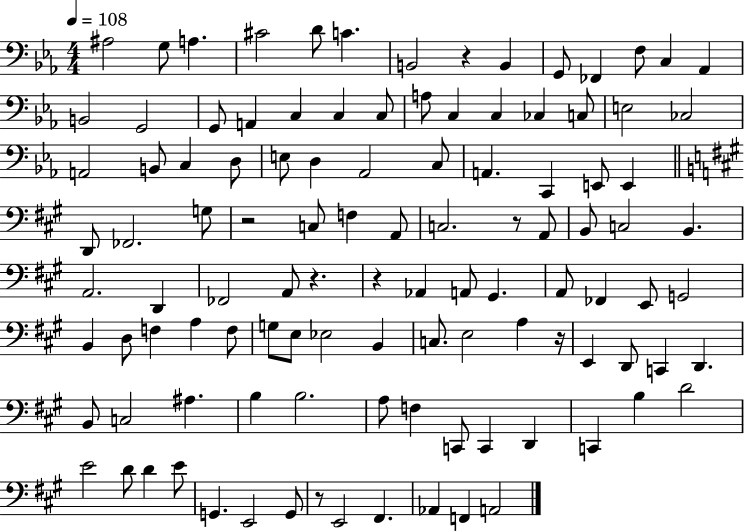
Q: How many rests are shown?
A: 7